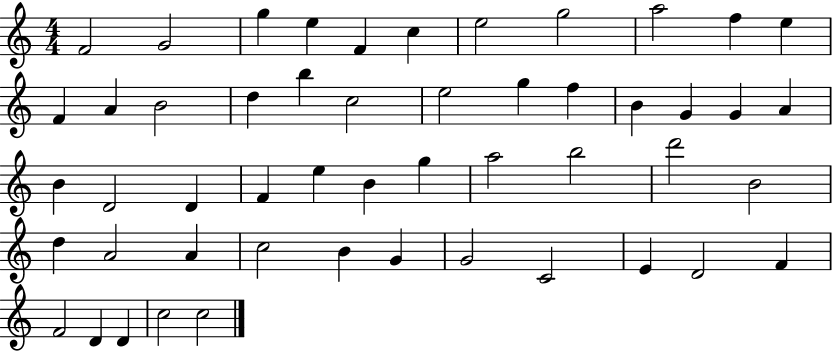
X:1
T:
M:4/4
L:1/8
K:C
F4 G4 | g2 e2 F2 c2 | e4 g4 | a4 f2 e2 |
F2 A2 B4 | d2 b2 c4 | e4 g2 f2 | B2 G2 G2 A2 |
B2 D4 D2 | F2 e2 B2 g2 | a4 b4 | d'4 B4 |
d2 A4 A2 | c4 B2 G2 | G4 C4 | E2 D4 F2 |
F4 D2 D2 | c4 c4 |]